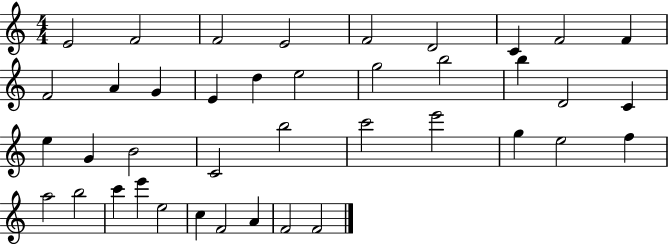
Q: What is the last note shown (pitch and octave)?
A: F4